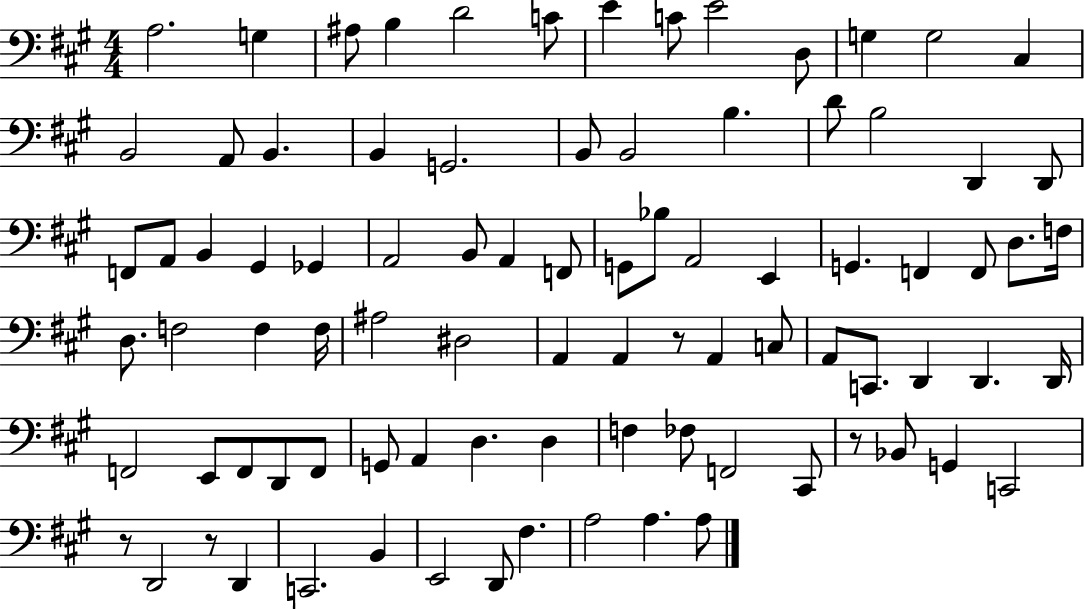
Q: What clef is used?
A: bass